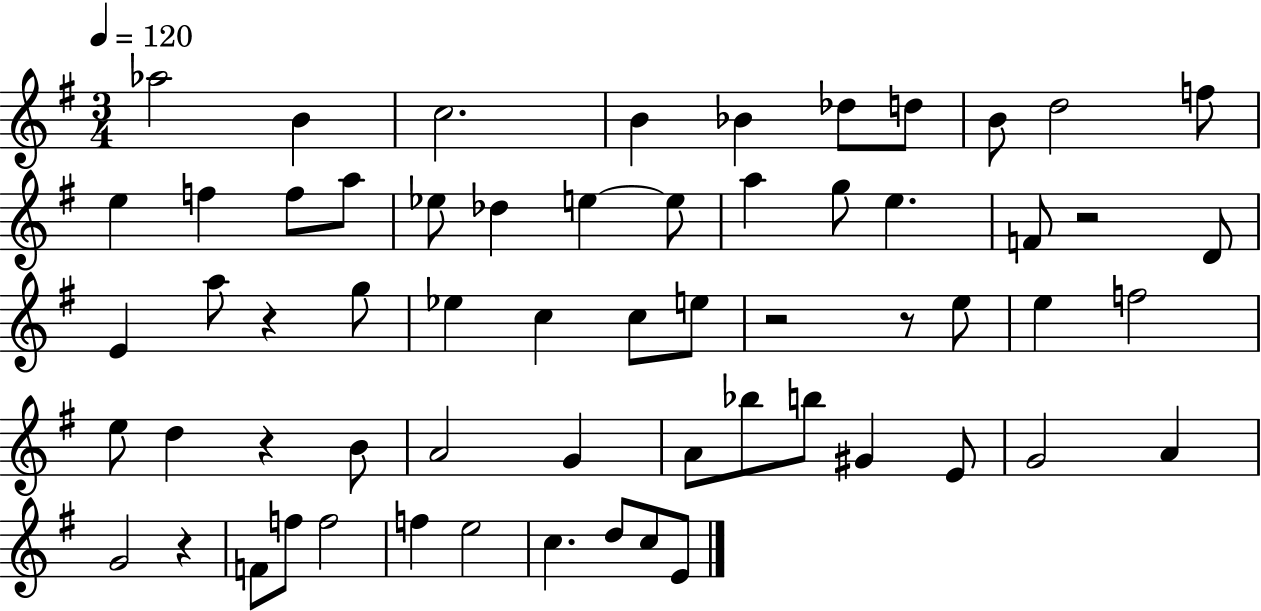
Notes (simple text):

Ab5/h B4/q C5/h. B4/q Bb4/q Db5/e D5/e B4/e D5/h F5/e E5/q F5/q F5/e A5/e Eb5/e Db5/q E5/q E5/e A5/q G5/e E5/q. F4/e R/h D4/e E4/q A5/e R/q G5/e Eb5/q C5/q C5/e E5/e R/h R/e E5/e E5/q F5/h E5/e D5/q R/q B4/e A4/h G4/q A4/e Bb5/e B5/e G#4/q E4/e G4/h A4/q G4/h R/q F4/e F5/e F5/h F5/q E5/h C5/q. D5/e C5/e E4/e